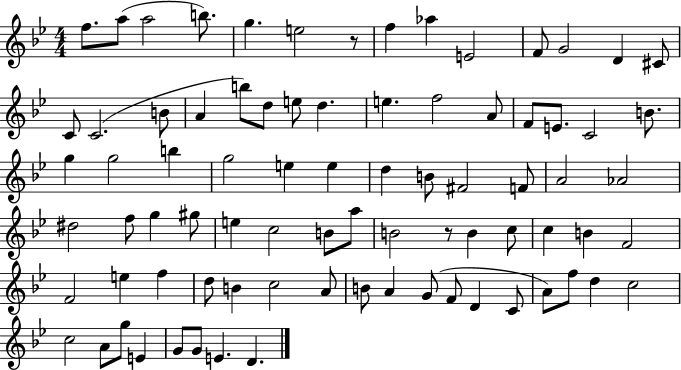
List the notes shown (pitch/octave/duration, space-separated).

F5/e. A5/e A5/h B5/e. G5/q. E5/h R/e F5/q Ab5/q E4/h F4/e G4/h D4/q C#4/e C4/e C4/h. B4/e A4/q B5/e D5/e E5/e D5/q. E5/q. F5/h A4/e F4/e E4/e. C4/h B4/e. G5/q G5/h B5/q G5/h E5/q E5/q D5/q B4/e F#4/h F4/e A4/h Ab4/h D#5/h F5/e G5/q G#5/e E5/q C5/h B4/e A5/e B4/h R/e B4/q C5/e C5/q B4/q F4/h F4/h E5/q F5/q D5/e B4/q C5/h A4/e B4/e A4/q G4/e F4/e D4/q C4/e A4/e F5/e D5/q C5/h C5/h A4/e G5/e E4/q G4/e G4/e E4/q. D4/q.